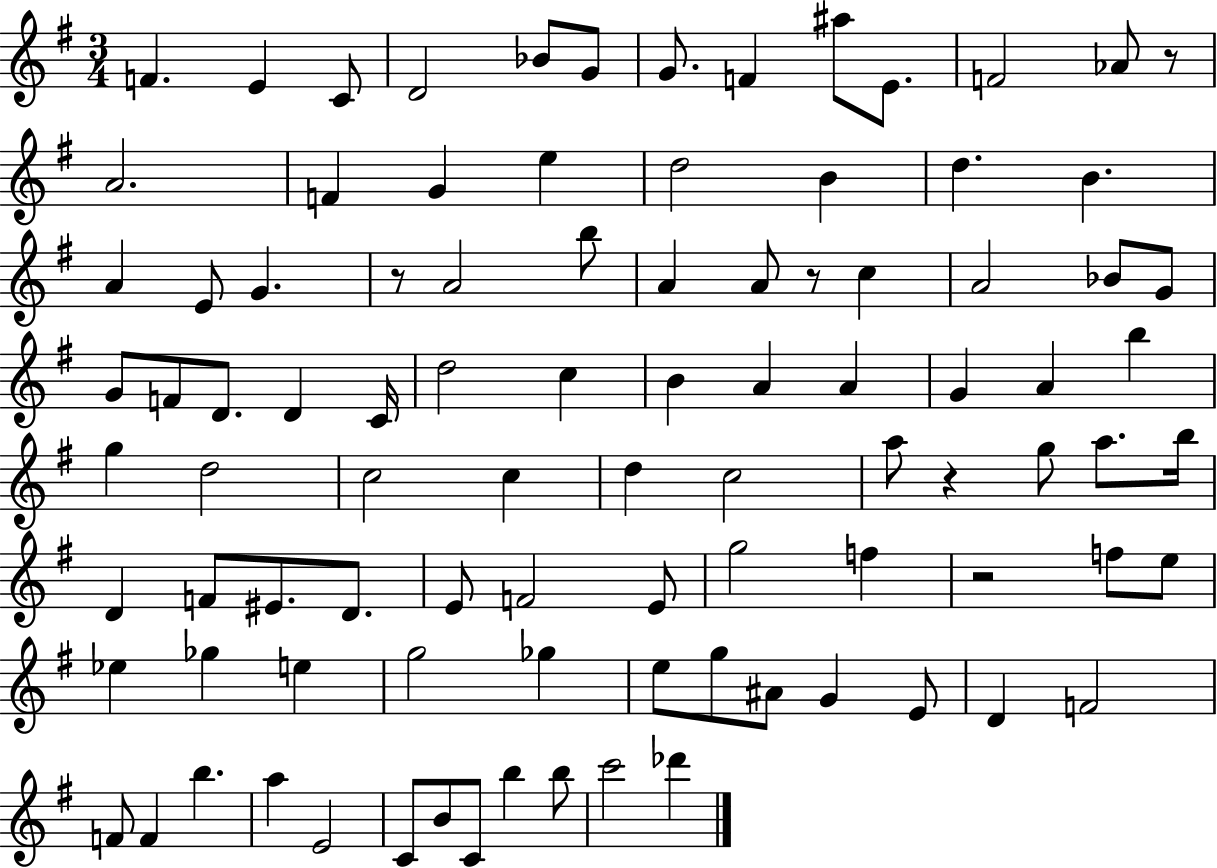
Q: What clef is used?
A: treble